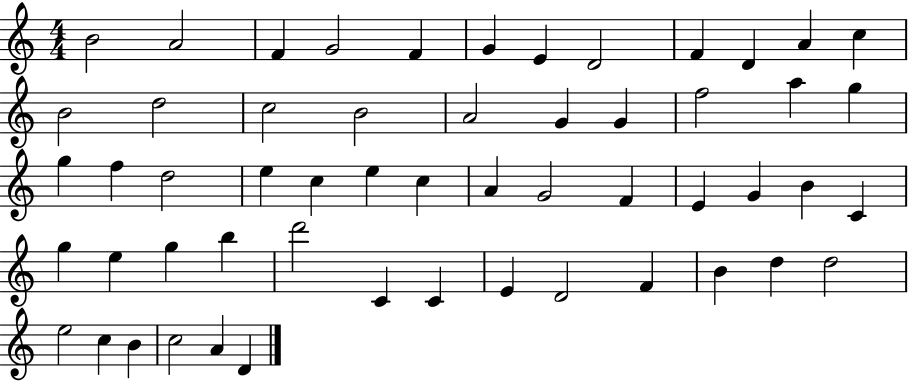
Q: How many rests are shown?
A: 0